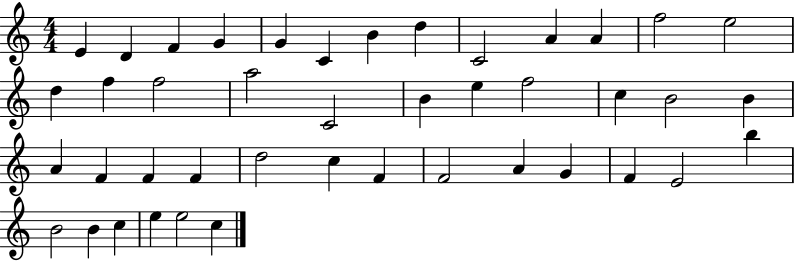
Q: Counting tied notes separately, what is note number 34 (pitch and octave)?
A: G4